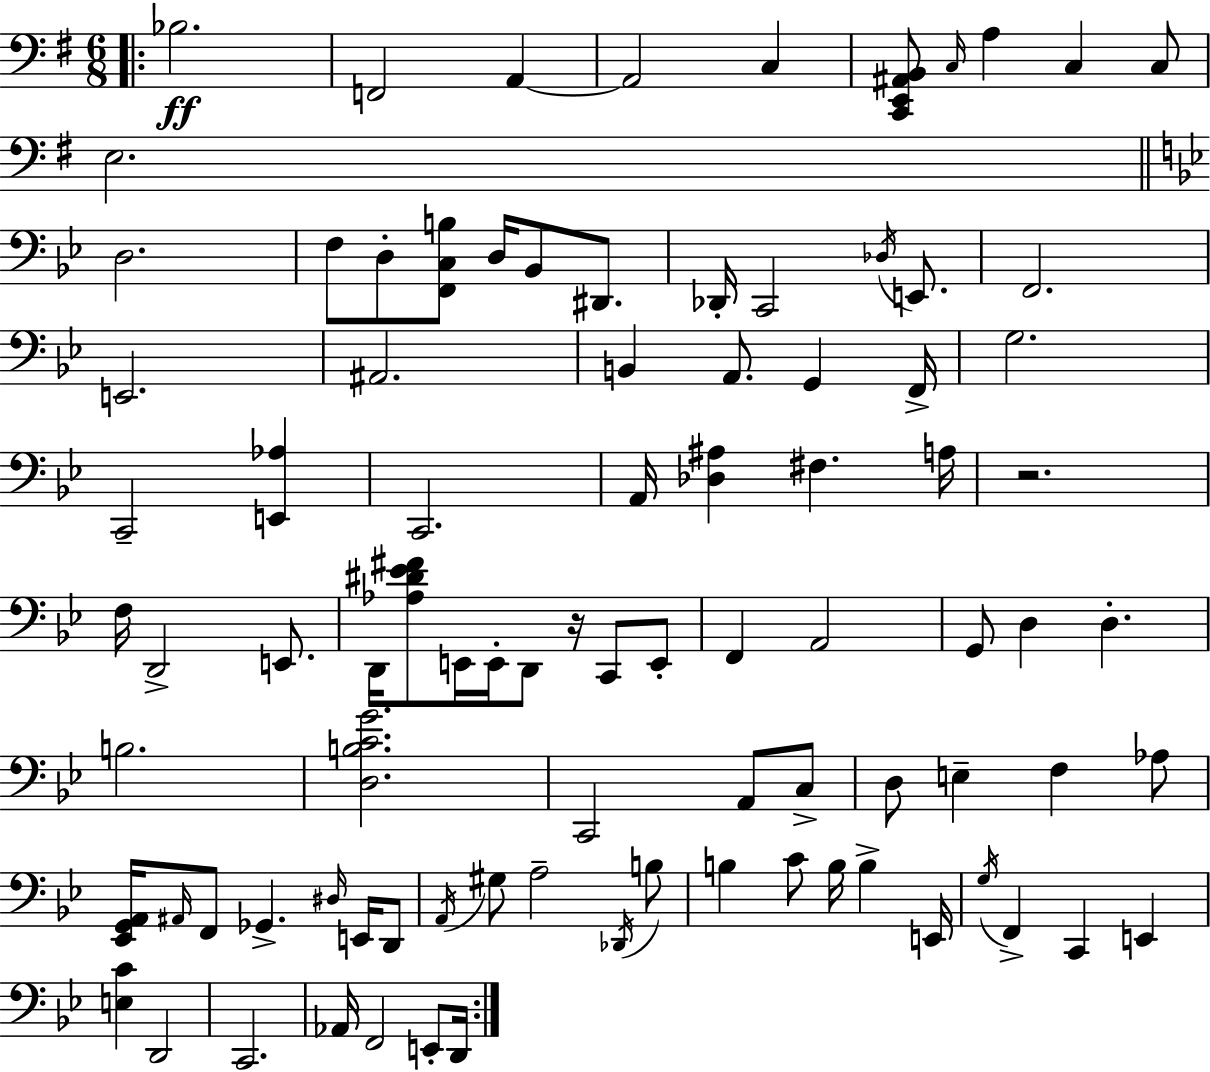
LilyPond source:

{
  \clef bass
  \numericTimeSignature
  \time 6/8
  \key e \minor
  \repeat volta 2 { \bar ".|:" bes2.\ff | f,2 a,4~ | a,2 c4 | <c, e, ais, b,>8 \grace { c16 } a4 c4 c8 | \break e2. | \bar "||" \break \key bes \major d2. | f8 d8-. <f, c b>8 d16 bes,8 dis,8. | des,16-. c,2 \acciaccatura { des16 } e,8. | f,2. | \break e,2. | ais,2. | b,4 a,8. g,4 f,16-> | g2. | \break c,2-- <e, aes>4 | c,2. | a,16 <des ais>4 fis4. a16 | r2. | \break f16 d,2-> e,8. | d,16 <aes dis' ees' fis'>8 e,16 e,16-. d,8 r16 c,8 e,8-. | f,4 a,2 | g,8 d4 d4.-. | \break b2. | <d b c' g'>2. | c,2 a,8 c8-> | d8 e4-- f4 aes8 | \break <ees, g, a,>16 \grace { ais,16 } f,8 ges,4.-> \grace { dis16 } e,16 d,8 | \acciaccatura { a,16 } gis8 a2-- \acciaccatura { des,16 } b8 | b4 c'8 b16 b4-> e,16 | \acciaccatura { g16 } f,4-> c,4 e,4 | \break <e c'>4 d,2 | c,2. | aes,16 f,2 e,8-. d,16 | }
}